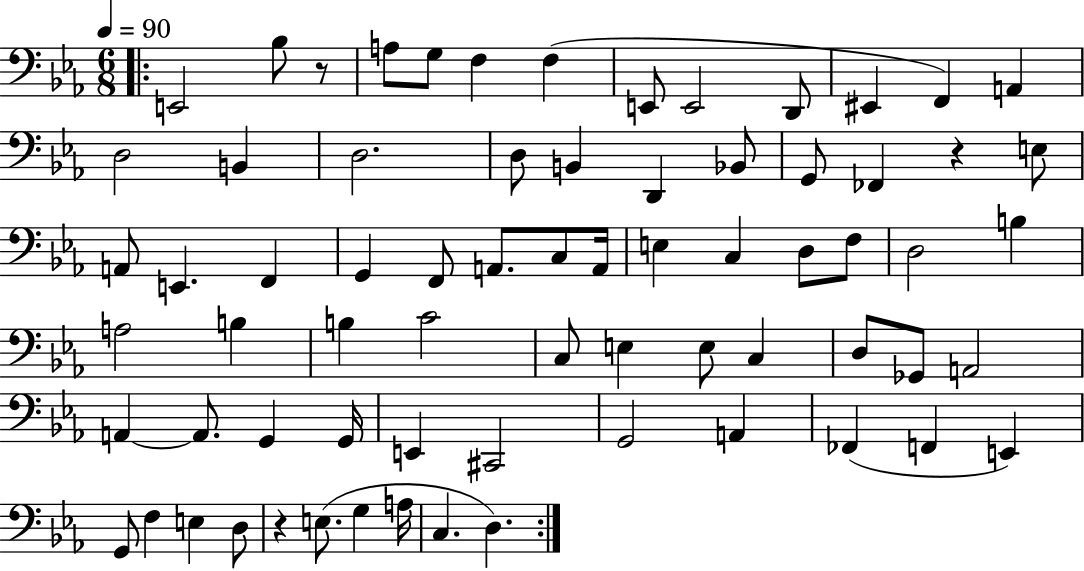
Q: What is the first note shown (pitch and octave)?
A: E2